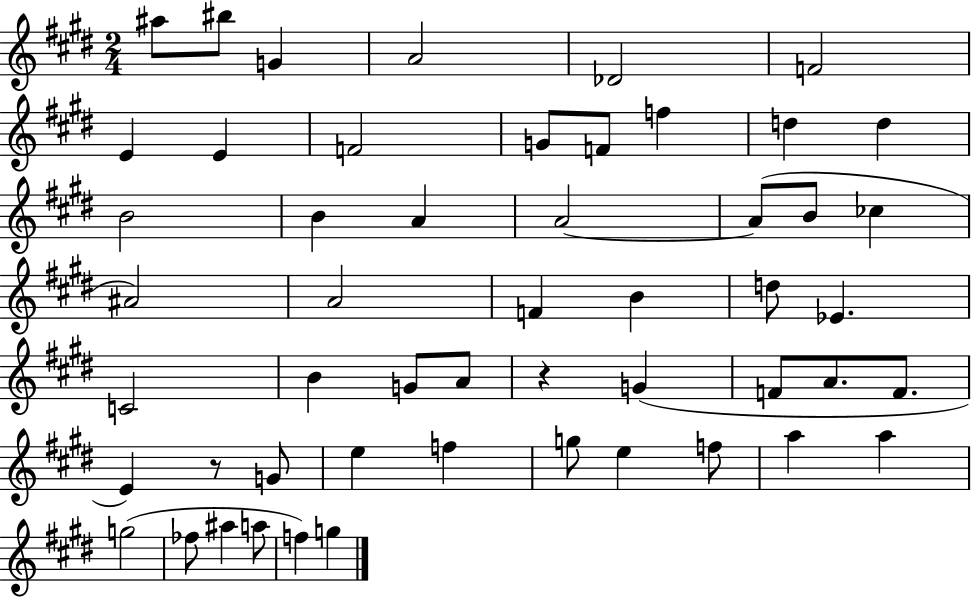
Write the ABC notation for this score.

X:1
T:
M:2/4
L:1/8
K:E
^a ^b =G2 | A4 | _D4 | =F4 |
E2 E2 | =F4 | =G =F =f2 | =d2 =d2 |
B4 | B2 A2 | A4- | (A B _c2 |
^A4) | A4 | =F2 B2 | =d _E3 |
=C4 | B2 =G A | z2 (=G2 | =F A3/2 =F3/2 |
E2) z =G | e2 =f2 | =g e2 =f | a2 a2 |
(=g4 | _f ^a2 =a | =f2) =g2 |]